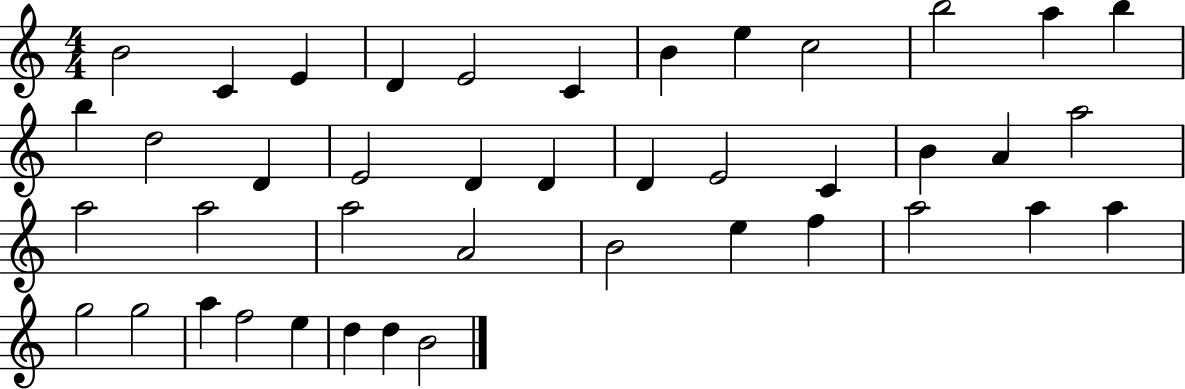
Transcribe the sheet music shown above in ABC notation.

X:1
T:
M:4/4
L:1/8
K:C
B4 C2 E2 | D2 E4 C2 | B2 e2 c4 | b4 a2 b2 |
b2 d4 D2 | E4 D2 D2 | D2 E4 C2 | B2 A2 a4 |
a4 a4 | a4 A4 | B4 e2 f2 | a4 a2 a2 |
g4 g4 | a2 f4 e2 | d2 d2 B4 |]